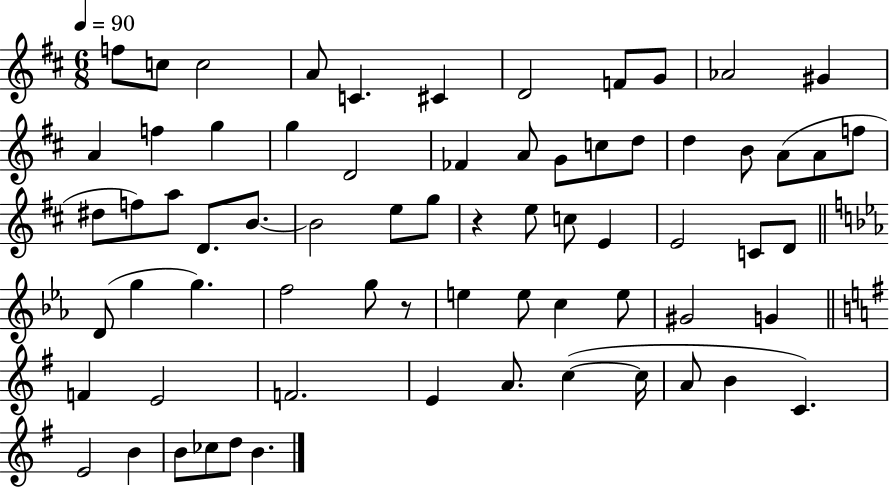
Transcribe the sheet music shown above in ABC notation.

X:1
T:
M:6/8
L:1/8
Q:1/4=90
K:D
=f =c =c4 | A =C3 ^C2 | D4 =F G | _A4 ^G2 |
A2 =f2 g2 | g2 D4 | _F2 A G =c d | d2 B (A A =f |
^d =f) a =D3/2 B3/2- | B4 e g | z2 e =c E2 | E4 =C D ||
K:Cm
(D g2 g3) | f4 g z | =e2 =e c2 =e | ^G4 =G2 ||
K:G
=F2 E4 | =F6 | E2 A3/2 (c2- c/2 | A B2 C3) |
E4 B2 | B _c d B3 |]